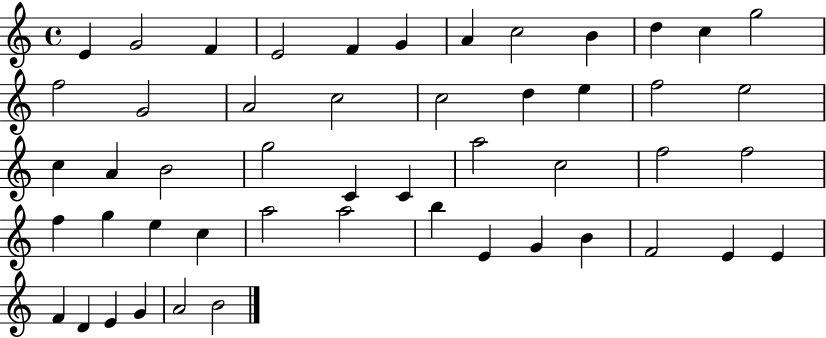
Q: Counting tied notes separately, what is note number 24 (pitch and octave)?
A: B4